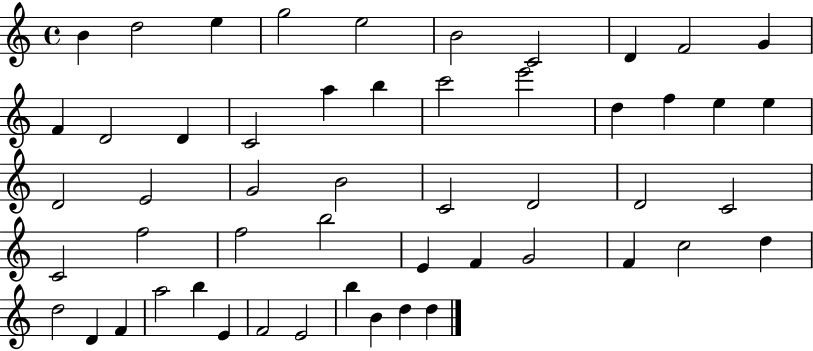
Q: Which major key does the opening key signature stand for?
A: C major